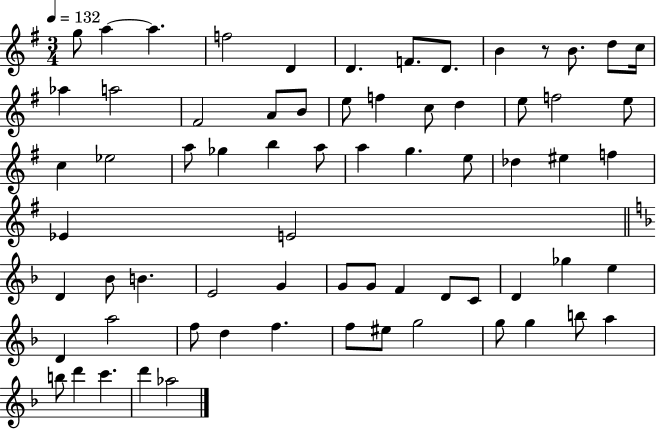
X:1
T:
M:3/4
L:1/8
Q:1/4=132
K:G
g a2- a3 | =f4 D2 | D3 =F3/2 D3/2 | B2 z B3/2 d c/2 |
_a2 =a4 | F4 A B | e =f2 c d2 | e =f4 e |
c2 _e4 | a _g2 b2 a | a2 g3 e | _d2 ^e2 =f2 |
_E2 =E4 ||
K:F
D2 B =B3 | E4 G2 | G G F2 D C | D2 _g2 e2 |
D2 a4 | f d2 f3 | f ^e g4 | g g2 =b a2 |
=b d'2 c'3 | d'2 _a4 |]